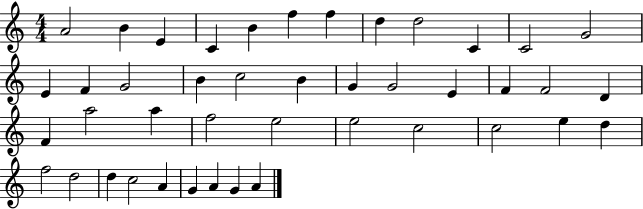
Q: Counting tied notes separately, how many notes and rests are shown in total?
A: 43